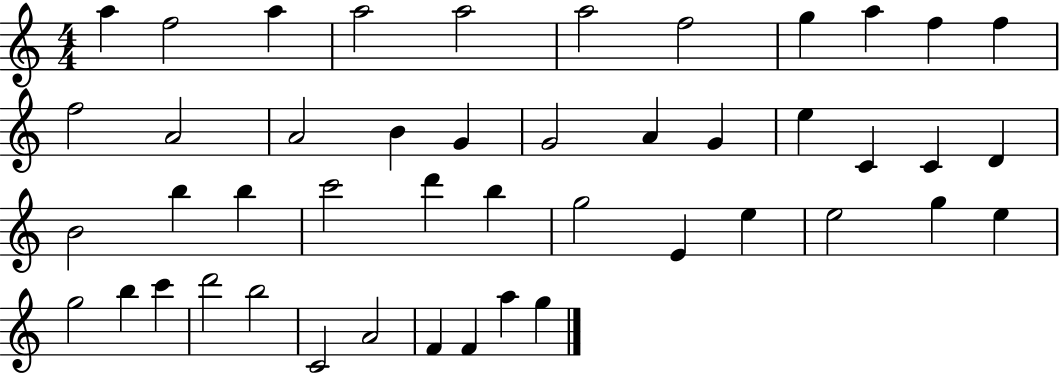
A5/q F5/h A5/q A5/h A5/h A5/h F5/h G5/q A5/q F5/q F5/q F5/h A4/h A4/h B4/q G4/q G4/h A4/q G4/q E5/q C4/q C4/q D4/q B4/h B5/q B5/q C6/h D6/q B5/q G5/h E4/q E5/q E5/h G5/q E5/q G5/h B5/q C6/q D6/h B5/h C4/h A4/h F4/q F4/q A5/q G5/q